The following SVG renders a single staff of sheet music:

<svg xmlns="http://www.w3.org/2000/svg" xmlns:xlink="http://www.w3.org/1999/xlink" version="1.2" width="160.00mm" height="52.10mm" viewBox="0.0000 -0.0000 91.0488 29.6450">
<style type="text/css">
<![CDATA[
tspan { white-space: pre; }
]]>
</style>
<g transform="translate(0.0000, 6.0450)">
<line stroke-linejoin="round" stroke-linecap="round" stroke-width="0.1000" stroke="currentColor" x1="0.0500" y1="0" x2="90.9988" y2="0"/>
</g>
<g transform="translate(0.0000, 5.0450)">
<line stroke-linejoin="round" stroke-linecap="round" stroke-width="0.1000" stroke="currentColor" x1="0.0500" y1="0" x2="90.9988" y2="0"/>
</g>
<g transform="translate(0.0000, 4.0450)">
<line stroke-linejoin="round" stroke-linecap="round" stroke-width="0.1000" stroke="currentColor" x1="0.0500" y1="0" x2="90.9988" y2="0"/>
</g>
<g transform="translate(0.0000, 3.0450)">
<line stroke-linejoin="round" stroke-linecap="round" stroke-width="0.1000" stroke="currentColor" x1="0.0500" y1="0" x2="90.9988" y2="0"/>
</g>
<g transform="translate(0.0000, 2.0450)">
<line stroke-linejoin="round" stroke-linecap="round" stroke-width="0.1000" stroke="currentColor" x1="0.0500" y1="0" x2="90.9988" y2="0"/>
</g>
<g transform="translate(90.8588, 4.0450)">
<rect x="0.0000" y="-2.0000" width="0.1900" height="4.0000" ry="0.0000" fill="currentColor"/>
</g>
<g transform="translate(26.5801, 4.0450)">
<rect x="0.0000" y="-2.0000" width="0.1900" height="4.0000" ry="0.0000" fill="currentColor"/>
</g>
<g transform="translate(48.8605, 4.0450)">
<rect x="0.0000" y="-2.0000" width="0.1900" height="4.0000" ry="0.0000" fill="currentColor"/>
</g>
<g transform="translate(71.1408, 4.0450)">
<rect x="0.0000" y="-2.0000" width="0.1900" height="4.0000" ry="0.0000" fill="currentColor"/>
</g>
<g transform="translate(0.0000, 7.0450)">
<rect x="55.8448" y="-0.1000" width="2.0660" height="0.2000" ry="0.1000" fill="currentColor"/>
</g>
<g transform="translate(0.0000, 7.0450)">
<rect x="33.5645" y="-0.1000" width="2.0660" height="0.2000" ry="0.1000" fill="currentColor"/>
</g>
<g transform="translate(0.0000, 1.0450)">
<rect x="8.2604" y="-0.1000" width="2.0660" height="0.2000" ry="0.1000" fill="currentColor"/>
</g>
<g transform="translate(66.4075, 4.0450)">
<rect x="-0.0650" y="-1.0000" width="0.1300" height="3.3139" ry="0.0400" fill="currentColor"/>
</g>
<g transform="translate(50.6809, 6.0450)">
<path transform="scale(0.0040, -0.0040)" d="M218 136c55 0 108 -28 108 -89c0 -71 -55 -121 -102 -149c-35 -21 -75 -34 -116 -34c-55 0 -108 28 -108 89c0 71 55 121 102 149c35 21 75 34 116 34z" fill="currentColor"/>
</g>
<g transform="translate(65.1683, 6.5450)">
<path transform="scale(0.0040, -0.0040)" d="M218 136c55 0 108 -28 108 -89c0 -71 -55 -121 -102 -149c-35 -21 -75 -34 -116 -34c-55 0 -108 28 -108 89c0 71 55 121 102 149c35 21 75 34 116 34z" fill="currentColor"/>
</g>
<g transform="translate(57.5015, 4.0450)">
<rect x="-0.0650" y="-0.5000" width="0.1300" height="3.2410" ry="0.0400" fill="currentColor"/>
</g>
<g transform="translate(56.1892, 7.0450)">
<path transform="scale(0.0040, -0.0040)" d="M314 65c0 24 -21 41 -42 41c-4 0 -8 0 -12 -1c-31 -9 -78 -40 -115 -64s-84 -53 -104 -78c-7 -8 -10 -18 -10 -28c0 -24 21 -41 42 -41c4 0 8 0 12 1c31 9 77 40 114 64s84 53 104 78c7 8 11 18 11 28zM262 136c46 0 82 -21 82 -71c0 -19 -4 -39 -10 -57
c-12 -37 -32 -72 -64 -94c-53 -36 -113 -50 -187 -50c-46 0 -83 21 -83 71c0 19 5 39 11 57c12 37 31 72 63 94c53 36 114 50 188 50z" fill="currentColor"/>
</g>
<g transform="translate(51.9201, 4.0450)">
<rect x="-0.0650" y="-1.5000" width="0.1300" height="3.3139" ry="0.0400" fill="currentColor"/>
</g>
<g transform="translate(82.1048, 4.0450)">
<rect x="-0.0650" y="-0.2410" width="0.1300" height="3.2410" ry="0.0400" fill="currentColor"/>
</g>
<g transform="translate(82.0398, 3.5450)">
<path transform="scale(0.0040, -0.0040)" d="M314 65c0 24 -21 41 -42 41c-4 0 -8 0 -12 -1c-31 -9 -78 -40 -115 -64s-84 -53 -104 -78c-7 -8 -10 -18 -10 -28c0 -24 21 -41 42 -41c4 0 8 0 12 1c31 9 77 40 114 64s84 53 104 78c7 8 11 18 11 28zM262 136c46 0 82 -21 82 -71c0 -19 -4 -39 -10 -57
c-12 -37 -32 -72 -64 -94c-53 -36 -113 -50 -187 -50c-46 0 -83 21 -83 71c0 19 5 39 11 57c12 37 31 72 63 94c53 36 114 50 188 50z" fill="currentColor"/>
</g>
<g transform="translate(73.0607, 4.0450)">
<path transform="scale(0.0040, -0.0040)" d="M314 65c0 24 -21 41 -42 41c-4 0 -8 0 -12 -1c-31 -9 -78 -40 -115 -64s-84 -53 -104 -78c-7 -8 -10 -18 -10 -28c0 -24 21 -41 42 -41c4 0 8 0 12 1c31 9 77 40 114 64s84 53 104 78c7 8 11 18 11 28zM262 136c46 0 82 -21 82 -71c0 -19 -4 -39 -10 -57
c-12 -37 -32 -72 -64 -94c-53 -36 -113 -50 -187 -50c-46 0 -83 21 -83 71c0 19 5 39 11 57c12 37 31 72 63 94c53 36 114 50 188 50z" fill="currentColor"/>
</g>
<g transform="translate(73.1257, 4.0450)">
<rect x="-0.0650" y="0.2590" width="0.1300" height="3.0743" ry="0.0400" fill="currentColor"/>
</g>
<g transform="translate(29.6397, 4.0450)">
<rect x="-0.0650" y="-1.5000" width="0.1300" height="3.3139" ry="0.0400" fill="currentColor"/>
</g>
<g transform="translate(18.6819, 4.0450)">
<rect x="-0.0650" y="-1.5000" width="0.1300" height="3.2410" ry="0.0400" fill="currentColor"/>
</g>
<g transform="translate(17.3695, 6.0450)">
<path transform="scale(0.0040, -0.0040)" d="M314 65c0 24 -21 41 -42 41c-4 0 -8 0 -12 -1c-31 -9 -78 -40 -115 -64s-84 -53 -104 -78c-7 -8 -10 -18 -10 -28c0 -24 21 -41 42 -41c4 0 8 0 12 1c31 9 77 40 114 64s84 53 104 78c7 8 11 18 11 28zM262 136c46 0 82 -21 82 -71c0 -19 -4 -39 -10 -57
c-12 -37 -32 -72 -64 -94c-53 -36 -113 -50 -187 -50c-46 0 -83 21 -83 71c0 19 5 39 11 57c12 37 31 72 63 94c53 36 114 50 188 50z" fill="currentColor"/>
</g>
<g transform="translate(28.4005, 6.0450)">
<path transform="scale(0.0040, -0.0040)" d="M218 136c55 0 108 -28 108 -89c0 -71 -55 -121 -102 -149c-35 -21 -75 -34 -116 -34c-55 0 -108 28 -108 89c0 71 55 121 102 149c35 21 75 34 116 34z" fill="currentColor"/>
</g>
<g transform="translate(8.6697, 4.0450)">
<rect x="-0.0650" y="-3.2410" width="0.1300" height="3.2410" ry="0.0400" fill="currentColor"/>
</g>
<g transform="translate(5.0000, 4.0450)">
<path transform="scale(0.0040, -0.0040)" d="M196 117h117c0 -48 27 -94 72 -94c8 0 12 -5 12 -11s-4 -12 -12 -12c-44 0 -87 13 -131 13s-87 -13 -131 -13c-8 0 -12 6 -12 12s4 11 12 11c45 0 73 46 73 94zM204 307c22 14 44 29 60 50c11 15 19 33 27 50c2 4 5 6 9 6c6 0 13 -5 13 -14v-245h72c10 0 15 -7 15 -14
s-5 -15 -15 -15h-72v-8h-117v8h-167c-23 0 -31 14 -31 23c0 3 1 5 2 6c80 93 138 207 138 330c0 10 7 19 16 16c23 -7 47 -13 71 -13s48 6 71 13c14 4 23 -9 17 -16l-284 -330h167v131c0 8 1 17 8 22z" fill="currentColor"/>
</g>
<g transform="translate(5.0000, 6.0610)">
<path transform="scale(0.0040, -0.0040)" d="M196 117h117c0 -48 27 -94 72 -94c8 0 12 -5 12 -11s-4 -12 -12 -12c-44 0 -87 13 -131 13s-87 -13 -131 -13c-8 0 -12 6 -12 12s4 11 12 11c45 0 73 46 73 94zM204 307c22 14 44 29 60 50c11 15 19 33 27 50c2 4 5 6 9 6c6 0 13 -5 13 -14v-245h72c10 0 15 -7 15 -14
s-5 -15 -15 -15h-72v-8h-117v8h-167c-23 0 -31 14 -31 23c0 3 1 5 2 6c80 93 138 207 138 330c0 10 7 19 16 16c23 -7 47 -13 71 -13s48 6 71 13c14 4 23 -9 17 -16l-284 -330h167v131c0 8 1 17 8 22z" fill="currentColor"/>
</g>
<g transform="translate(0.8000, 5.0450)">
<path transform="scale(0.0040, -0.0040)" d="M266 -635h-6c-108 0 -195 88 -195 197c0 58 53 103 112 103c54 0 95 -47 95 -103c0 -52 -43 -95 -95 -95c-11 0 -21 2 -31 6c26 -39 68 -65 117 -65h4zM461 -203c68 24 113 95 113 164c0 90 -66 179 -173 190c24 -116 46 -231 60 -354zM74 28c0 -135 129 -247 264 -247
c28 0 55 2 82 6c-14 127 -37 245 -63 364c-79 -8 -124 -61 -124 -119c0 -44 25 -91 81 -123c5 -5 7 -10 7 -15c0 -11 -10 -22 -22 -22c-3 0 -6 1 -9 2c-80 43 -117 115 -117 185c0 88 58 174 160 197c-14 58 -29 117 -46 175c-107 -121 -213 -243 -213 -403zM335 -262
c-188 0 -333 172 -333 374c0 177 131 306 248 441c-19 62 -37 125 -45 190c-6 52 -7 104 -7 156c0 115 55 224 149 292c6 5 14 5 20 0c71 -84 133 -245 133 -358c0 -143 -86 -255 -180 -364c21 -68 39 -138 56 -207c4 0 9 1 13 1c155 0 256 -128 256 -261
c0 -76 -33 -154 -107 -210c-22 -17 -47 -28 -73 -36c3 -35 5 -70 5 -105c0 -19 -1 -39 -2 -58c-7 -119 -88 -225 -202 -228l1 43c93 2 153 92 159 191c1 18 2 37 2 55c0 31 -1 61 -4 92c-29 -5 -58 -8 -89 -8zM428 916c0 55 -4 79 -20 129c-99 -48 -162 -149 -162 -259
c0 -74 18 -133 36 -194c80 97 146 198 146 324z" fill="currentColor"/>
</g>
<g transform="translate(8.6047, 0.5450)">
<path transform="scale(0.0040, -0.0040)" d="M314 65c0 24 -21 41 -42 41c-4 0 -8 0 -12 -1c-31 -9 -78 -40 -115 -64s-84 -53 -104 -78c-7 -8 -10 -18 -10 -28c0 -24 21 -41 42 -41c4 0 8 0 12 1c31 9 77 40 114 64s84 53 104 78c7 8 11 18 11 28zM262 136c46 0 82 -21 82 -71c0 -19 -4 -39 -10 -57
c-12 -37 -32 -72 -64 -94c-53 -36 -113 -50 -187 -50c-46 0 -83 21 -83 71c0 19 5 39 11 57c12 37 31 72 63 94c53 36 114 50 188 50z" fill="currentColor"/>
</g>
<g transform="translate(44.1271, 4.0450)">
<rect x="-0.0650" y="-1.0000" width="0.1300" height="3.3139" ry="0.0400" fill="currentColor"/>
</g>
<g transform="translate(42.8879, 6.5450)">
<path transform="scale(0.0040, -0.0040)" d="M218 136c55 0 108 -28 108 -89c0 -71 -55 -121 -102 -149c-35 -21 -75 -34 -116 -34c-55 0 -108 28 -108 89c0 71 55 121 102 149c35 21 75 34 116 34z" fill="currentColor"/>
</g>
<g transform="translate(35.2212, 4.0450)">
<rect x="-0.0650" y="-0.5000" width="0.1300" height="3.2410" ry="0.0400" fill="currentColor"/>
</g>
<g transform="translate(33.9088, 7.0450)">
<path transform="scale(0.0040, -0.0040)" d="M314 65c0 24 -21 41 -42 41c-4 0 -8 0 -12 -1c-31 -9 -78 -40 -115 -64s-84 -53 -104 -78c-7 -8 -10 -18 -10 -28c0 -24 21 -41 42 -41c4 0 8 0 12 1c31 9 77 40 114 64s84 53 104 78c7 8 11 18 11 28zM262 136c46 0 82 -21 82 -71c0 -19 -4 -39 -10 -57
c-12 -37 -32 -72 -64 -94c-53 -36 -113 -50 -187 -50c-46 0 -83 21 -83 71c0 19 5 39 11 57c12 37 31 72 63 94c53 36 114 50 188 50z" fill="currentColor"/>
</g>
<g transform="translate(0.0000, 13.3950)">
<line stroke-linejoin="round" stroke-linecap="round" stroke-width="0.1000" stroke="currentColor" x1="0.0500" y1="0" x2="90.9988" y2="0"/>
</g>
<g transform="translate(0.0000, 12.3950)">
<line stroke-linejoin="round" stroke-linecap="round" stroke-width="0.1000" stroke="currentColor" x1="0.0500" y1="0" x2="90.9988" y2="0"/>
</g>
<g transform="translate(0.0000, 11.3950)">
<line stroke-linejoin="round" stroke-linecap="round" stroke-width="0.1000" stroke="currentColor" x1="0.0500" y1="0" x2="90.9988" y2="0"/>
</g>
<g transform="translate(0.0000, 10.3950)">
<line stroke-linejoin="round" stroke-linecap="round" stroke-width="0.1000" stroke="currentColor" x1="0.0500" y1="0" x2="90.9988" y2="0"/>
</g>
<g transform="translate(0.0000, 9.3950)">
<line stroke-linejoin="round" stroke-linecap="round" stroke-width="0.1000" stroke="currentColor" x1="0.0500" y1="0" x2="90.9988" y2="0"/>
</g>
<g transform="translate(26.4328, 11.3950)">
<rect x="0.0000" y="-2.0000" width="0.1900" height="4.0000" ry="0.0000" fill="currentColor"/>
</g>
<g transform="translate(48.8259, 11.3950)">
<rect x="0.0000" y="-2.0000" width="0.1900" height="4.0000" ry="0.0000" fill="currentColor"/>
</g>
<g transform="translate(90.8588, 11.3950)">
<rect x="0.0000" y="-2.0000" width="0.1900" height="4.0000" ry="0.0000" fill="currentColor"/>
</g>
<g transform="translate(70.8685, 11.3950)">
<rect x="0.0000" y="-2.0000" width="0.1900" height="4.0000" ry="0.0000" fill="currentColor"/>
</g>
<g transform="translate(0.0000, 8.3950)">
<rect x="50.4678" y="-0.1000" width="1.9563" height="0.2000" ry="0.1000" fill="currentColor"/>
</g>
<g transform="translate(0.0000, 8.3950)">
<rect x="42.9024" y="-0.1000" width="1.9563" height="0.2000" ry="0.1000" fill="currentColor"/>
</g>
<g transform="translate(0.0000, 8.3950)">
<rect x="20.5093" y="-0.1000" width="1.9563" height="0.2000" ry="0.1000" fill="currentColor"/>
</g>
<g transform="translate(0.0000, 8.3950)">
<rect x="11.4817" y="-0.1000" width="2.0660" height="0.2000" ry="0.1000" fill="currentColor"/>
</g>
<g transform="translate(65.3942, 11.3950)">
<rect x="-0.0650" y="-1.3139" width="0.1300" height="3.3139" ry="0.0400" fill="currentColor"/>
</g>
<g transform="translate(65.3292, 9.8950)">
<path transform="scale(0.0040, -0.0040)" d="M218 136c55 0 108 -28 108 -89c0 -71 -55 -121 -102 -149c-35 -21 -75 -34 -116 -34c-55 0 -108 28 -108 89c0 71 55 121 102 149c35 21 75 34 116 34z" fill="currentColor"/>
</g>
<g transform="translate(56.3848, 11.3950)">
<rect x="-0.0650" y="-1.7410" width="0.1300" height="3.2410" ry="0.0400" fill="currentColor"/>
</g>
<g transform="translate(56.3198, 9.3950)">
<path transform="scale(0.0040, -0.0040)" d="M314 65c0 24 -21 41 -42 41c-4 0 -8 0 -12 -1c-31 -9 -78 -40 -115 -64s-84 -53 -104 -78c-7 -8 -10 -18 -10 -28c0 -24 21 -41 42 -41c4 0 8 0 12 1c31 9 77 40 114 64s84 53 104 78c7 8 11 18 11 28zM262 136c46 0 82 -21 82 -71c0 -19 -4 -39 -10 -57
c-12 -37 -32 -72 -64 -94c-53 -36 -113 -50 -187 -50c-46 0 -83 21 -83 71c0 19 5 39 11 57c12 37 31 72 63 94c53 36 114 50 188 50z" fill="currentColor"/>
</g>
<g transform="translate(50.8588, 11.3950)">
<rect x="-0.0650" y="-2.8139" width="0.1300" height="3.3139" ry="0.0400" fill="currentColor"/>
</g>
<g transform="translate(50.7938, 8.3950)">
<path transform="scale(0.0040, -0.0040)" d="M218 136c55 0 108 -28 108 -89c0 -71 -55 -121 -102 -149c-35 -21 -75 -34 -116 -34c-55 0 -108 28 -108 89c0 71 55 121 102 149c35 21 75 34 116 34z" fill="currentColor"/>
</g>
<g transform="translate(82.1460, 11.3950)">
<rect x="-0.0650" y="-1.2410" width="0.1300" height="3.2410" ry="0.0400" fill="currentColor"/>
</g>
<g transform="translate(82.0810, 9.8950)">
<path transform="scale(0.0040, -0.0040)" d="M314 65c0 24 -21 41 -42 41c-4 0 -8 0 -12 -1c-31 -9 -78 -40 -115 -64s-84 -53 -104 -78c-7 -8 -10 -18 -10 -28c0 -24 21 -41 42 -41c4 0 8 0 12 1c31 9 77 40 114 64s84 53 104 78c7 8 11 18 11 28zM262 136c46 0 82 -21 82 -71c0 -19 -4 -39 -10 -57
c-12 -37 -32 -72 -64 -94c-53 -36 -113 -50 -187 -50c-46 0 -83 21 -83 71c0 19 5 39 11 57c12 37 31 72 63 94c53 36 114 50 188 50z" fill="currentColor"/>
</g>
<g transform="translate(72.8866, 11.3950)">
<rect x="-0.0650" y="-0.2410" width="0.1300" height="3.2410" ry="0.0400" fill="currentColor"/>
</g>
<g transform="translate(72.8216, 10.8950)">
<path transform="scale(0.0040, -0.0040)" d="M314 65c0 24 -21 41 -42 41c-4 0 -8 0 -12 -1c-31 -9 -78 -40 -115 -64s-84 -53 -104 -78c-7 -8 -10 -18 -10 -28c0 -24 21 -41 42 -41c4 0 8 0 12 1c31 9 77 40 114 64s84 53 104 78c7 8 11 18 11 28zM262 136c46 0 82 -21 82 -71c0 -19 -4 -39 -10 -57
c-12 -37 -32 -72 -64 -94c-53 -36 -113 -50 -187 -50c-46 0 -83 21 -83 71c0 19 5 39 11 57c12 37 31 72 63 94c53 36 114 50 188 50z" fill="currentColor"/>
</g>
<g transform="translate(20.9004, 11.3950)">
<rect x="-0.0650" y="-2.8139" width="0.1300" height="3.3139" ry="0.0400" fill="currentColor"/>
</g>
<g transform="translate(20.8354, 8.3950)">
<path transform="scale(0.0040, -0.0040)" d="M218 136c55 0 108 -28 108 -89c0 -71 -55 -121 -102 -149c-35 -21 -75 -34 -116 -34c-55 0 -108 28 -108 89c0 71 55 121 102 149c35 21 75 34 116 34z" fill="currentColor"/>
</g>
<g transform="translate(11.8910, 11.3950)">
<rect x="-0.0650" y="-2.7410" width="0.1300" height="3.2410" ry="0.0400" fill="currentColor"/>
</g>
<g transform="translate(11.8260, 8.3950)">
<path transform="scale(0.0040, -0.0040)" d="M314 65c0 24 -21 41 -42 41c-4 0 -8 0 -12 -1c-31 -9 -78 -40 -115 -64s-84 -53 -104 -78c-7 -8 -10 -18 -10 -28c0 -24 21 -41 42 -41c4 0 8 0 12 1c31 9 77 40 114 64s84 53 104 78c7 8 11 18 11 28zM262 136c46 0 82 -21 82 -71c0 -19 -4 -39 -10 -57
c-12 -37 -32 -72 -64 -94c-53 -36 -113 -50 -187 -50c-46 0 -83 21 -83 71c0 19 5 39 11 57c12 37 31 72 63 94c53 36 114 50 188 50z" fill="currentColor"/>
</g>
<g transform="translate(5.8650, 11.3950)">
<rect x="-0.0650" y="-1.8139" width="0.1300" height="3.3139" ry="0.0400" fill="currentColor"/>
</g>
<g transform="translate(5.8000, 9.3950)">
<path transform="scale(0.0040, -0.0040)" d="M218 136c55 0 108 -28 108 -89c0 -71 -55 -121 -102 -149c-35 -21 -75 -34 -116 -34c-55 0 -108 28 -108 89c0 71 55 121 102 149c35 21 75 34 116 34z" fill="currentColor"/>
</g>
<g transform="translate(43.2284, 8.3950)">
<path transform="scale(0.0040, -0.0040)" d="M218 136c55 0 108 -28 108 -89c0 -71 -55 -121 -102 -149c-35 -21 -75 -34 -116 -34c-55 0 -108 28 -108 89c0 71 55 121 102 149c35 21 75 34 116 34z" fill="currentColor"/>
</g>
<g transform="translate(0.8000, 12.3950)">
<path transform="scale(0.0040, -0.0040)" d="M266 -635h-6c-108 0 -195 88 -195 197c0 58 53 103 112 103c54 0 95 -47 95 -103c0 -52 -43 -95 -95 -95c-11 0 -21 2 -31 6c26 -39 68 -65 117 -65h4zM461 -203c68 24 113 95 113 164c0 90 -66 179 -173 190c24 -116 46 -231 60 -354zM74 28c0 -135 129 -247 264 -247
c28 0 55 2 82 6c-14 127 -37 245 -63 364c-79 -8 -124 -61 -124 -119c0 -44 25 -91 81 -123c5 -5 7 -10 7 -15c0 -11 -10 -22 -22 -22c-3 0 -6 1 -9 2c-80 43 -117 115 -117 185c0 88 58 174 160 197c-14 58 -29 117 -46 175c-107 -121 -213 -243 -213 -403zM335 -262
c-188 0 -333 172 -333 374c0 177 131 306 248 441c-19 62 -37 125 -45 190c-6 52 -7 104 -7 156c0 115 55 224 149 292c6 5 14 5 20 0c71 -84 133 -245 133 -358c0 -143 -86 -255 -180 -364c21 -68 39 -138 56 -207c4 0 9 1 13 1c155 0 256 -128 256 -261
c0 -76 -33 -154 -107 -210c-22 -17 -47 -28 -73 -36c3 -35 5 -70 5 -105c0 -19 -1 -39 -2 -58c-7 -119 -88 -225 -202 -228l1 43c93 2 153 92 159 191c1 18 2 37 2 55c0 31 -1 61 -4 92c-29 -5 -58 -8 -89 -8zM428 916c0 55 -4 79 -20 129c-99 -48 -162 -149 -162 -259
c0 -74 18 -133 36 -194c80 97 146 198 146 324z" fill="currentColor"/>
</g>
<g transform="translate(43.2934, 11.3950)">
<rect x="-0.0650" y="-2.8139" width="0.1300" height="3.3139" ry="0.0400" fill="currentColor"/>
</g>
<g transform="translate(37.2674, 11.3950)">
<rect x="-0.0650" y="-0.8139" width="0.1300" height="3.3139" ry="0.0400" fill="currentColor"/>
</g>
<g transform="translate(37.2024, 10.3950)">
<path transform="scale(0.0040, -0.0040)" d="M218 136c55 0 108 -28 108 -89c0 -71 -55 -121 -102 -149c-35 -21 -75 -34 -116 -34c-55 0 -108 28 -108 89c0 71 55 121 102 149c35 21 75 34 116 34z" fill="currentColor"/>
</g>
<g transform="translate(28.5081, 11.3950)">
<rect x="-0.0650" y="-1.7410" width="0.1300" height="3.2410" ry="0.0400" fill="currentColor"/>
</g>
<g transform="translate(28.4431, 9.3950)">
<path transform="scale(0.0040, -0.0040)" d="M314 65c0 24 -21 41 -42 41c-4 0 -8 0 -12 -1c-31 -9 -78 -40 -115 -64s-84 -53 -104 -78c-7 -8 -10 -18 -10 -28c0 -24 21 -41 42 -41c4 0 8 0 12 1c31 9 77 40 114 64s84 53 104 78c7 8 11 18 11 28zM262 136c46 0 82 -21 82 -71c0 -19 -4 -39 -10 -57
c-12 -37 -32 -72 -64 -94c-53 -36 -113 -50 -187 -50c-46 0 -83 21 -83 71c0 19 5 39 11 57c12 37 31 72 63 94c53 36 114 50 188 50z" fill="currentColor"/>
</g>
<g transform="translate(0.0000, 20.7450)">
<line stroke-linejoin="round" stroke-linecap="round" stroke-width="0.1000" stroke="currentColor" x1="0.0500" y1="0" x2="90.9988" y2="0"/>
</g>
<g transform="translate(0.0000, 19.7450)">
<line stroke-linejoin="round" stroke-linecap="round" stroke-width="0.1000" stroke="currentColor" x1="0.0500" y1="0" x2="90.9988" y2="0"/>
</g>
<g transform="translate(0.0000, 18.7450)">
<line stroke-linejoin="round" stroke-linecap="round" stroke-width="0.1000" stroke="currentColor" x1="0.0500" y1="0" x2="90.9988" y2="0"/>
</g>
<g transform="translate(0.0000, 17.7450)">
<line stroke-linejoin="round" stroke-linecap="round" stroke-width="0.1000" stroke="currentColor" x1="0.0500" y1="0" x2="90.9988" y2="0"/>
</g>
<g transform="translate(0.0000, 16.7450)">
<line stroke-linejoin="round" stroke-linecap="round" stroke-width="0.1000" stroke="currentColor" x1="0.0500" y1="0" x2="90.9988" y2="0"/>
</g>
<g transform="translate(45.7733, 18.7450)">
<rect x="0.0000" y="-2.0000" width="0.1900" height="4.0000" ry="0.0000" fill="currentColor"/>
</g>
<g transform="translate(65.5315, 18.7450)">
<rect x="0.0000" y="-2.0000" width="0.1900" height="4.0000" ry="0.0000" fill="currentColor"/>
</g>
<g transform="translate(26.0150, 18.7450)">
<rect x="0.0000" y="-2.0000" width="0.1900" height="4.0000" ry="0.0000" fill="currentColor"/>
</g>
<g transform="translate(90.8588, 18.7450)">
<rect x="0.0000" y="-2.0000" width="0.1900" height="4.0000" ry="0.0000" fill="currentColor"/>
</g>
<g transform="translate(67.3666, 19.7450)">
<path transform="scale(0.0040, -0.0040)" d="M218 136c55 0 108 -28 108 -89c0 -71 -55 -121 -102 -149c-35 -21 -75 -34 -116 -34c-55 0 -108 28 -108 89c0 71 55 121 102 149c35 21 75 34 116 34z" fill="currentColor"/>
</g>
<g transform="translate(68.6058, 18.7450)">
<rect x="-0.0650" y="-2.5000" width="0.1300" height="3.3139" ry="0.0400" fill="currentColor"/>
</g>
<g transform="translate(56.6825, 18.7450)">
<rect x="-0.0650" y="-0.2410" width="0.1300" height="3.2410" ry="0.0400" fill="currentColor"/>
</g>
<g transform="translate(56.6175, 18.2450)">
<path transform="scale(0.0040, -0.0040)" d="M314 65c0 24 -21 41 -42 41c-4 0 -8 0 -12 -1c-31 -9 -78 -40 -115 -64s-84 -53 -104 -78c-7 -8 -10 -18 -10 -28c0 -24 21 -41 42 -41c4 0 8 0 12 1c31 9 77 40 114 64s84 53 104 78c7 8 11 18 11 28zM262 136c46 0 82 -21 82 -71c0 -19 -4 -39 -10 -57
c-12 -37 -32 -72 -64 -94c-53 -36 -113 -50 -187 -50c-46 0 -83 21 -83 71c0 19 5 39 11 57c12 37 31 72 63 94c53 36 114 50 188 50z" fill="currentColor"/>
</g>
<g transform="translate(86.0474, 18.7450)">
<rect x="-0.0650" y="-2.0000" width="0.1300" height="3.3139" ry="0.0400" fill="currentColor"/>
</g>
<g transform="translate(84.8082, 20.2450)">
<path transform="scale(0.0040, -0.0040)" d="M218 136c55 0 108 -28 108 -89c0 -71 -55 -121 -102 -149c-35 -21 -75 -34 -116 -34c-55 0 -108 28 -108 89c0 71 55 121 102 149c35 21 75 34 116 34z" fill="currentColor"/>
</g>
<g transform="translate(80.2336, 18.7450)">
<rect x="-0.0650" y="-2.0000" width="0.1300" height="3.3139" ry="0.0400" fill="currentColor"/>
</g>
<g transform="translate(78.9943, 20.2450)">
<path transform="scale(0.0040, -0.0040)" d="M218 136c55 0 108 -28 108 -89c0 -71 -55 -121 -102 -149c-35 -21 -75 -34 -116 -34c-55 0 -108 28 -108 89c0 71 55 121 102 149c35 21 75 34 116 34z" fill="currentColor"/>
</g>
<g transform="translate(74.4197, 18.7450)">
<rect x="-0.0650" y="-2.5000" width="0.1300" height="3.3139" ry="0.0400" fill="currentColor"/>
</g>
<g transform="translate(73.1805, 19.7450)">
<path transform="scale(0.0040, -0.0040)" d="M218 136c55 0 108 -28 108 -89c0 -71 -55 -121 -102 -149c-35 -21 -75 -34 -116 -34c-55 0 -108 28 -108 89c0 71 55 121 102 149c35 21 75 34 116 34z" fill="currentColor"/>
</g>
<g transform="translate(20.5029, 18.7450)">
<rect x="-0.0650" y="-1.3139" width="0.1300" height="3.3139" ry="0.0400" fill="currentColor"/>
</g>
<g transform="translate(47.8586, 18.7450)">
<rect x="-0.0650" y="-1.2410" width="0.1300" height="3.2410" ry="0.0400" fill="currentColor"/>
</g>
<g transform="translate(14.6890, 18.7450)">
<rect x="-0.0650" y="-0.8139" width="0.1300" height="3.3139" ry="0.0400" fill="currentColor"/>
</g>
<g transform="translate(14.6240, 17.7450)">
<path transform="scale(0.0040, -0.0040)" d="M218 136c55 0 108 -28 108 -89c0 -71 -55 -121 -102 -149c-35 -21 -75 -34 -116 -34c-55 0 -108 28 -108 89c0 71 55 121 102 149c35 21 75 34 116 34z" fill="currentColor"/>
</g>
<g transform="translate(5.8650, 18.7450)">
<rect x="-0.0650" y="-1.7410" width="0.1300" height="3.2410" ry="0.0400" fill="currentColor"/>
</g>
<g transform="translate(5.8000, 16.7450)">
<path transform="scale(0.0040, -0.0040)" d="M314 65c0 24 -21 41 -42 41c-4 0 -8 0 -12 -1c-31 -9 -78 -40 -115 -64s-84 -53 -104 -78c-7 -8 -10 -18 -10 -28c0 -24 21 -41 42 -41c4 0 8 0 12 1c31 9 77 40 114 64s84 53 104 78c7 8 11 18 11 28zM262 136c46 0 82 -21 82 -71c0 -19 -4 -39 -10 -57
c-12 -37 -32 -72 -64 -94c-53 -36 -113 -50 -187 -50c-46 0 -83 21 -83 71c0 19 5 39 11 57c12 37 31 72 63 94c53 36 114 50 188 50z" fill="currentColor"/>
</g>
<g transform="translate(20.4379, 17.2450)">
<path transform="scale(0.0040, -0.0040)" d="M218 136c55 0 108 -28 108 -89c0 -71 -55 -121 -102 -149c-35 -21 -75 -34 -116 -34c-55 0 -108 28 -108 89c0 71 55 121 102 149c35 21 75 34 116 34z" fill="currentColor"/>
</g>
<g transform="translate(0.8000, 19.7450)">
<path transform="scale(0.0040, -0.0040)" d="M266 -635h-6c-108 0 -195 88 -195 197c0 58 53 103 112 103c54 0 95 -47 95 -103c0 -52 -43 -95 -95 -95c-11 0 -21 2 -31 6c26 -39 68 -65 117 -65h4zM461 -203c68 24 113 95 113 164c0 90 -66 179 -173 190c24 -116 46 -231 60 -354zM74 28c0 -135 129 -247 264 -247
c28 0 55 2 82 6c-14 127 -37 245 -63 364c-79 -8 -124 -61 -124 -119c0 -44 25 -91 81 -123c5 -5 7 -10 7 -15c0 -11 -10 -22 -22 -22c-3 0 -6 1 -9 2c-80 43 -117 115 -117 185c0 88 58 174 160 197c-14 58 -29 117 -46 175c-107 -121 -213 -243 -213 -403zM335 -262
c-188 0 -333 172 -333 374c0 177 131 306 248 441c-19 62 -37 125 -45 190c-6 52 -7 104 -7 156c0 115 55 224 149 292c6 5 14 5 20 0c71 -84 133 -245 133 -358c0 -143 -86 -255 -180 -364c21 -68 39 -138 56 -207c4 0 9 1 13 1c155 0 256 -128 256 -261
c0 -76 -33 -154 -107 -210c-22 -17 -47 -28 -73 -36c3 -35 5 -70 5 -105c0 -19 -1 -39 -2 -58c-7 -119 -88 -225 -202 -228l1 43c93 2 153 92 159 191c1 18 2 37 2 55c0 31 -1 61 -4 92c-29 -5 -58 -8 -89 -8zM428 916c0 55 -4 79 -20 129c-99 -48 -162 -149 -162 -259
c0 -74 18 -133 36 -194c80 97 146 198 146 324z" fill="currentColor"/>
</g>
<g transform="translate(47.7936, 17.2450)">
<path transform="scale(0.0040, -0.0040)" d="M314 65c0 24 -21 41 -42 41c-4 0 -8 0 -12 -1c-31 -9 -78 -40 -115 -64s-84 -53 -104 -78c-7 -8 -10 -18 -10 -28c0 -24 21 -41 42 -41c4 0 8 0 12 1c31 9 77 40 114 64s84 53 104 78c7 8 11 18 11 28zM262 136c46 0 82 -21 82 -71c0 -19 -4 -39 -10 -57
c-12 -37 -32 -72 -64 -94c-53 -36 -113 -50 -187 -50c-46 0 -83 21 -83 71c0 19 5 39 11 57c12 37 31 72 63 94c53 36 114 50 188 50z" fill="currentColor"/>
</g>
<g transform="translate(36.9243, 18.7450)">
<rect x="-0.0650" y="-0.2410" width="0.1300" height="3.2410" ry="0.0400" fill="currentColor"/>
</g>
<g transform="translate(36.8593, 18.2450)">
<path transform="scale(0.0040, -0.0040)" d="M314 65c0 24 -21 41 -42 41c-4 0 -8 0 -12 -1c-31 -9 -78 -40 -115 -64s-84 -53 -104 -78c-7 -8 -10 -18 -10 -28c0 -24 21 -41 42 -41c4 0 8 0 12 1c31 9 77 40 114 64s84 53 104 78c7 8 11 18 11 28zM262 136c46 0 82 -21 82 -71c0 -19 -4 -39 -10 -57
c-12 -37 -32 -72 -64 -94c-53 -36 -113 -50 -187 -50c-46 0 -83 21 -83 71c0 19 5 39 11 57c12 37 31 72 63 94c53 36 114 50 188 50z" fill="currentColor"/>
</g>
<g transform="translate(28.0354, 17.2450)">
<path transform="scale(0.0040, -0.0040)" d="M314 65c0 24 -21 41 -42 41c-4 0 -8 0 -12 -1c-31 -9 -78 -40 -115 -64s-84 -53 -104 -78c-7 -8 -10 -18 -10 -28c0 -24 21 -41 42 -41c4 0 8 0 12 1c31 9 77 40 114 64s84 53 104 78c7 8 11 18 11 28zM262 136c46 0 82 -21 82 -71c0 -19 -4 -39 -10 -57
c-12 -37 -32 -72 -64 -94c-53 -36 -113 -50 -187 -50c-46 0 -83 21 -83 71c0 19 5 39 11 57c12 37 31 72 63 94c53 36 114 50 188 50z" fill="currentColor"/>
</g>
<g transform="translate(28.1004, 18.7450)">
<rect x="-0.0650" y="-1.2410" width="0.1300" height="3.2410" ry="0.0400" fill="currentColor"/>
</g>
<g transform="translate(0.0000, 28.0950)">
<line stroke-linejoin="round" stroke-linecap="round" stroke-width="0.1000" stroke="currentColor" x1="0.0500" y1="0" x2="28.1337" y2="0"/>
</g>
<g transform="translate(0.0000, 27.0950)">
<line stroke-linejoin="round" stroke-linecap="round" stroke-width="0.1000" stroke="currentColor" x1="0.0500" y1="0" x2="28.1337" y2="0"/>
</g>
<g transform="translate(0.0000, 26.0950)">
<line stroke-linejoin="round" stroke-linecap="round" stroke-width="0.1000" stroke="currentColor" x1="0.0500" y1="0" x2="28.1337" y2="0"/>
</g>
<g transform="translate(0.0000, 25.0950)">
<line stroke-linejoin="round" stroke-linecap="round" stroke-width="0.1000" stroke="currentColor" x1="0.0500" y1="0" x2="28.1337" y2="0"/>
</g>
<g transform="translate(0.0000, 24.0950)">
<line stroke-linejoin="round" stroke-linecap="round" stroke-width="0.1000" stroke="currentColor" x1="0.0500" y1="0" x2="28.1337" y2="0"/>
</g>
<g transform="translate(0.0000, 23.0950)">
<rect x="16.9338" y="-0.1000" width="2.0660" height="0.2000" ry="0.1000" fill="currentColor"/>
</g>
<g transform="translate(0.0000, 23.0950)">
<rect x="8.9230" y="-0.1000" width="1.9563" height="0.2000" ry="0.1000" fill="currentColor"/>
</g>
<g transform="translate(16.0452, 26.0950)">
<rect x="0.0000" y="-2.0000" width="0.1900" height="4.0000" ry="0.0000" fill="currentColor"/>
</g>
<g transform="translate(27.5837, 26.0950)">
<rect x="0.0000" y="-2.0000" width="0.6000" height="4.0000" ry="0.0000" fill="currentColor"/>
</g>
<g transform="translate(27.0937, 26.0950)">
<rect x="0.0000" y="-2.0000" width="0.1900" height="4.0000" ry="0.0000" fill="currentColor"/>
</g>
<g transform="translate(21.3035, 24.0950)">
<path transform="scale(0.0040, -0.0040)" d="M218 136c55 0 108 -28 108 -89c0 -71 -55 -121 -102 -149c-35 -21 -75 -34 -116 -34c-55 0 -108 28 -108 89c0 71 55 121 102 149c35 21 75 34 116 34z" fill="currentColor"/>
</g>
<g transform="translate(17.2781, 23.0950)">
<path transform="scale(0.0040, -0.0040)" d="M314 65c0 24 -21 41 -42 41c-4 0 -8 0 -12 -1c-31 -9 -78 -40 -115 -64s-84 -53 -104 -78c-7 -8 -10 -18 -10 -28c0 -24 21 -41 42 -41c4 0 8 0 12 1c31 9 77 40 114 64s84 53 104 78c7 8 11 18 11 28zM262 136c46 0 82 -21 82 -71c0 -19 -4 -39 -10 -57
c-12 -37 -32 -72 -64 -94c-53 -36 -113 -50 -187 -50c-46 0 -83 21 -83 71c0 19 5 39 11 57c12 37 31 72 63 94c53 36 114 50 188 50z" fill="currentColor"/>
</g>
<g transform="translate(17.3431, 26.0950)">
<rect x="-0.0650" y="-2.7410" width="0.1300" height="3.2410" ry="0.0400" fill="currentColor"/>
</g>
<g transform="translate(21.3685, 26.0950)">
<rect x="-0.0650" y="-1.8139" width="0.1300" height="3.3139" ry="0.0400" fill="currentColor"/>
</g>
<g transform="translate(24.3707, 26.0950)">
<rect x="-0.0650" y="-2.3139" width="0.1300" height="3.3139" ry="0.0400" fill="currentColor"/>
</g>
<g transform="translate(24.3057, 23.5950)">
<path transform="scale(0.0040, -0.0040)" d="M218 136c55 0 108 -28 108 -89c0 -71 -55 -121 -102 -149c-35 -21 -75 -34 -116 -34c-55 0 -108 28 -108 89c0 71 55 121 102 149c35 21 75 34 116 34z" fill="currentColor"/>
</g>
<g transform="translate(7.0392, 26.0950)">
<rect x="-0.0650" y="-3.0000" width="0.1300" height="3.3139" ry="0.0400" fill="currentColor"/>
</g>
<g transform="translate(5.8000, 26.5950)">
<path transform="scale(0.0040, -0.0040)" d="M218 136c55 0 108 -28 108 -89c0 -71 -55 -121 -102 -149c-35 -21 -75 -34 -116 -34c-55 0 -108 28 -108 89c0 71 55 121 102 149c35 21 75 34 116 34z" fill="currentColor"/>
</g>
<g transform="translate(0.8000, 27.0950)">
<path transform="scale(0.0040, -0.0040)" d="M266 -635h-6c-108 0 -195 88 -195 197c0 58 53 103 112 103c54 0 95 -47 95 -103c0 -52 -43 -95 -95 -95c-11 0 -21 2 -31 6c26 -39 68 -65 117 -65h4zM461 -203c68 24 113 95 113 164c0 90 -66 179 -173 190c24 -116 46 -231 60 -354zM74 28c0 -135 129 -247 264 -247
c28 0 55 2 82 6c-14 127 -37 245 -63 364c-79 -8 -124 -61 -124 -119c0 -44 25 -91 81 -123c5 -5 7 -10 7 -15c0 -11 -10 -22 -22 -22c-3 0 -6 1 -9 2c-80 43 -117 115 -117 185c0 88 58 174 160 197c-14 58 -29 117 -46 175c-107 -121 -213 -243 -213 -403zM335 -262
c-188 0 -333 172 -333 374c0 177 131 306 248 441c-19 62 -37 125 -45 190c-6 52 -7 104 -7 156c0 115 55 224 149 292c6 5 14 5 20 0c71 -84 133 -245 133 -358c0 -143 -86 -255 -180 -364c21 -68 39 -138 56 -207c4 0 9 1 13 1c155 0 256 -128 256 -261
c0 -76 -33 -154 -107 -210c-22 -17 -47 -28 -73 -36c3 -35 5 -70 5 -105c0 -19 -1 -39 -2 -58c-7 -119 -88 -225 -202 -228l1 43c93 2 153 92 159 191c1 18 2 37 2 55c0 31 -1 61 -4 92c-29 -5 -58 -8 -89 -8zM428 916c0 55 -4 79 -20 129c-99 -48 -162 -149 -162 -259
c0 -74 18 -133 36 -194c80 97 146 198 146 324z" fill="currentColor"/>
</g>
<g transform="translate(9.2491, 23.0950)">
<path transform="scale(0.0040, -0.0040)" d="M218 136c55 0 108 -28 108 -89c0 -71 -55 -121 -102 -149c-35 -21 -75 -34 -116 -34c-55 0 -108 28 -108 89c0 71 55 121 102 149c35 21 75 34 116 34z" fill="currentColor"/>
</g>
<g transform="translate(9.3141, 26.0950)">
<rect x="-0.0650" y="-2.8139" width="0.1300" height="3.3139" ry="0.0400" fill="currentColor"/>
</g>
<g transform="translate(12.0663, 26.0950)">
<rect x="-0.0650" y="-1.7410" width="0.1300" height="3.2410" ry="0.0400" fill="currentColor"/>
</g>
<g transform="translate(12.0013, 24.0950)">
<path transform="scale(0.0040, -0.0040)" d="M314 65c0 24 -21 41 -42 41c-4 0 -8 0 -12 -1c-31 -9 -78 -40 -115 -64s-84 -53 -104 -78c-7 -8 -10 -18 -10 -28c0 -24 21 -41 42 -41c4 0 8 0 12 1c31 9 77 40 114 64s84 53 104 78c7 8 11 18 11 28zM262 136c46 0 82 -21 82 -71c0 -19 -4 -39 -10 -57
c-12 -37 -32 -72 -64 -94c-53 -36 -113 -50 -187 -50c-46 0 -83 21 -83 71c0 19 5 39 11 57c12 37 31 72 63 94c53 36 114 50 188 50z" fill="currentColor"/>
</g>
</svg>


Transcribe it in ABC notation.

X:1
T:
M:4/4
L:1/8
K:C
b4 E4 | E2 C4 D2 | E2 C4 D2 | B4 c4 |
f2 a4 a2 | f4 d2 a2 | a2 f4 e2 | c4 e4 |
f4 d2 e2 | e4 c4 | e4 c4 | G2 G2 F2 F2 |
A2 a2 f4 | a4 f2 g2 |]